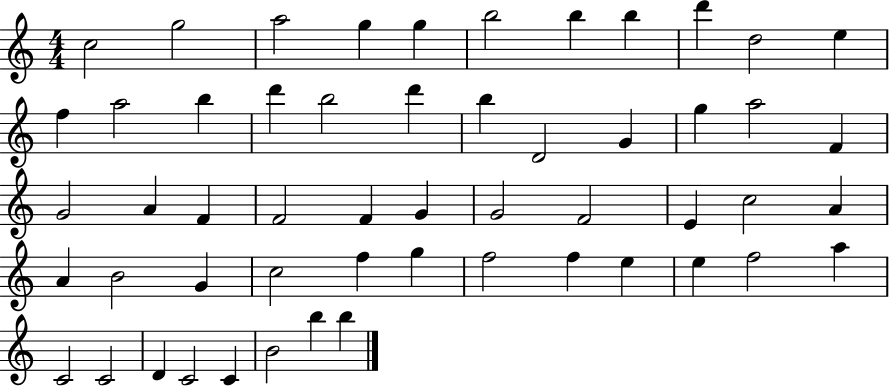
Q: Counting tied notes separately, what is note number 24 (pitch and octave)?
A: G4